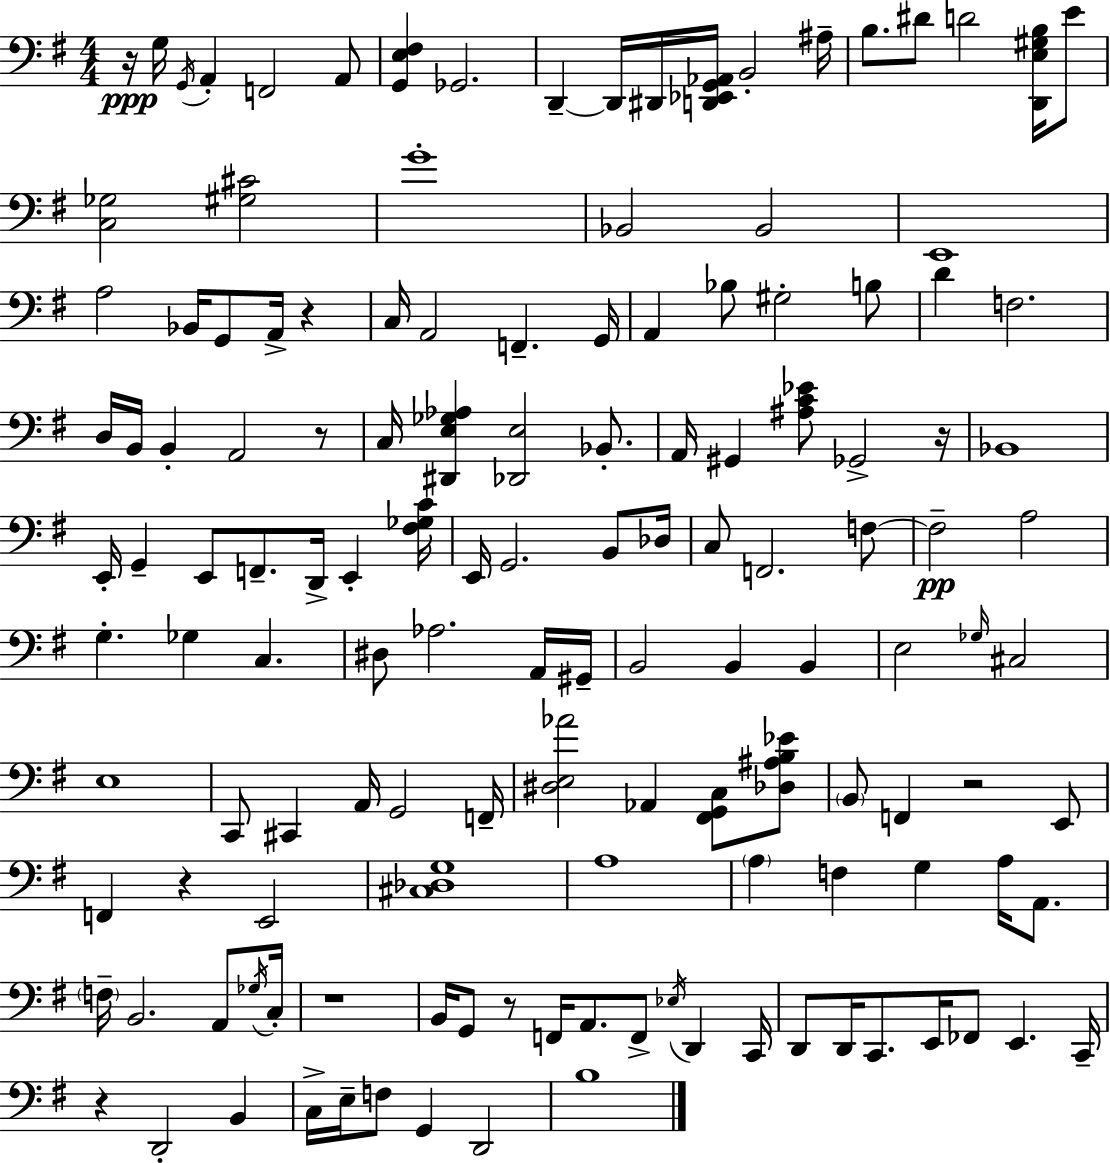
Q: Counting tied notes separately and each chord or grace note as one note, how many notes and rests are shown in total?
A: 139